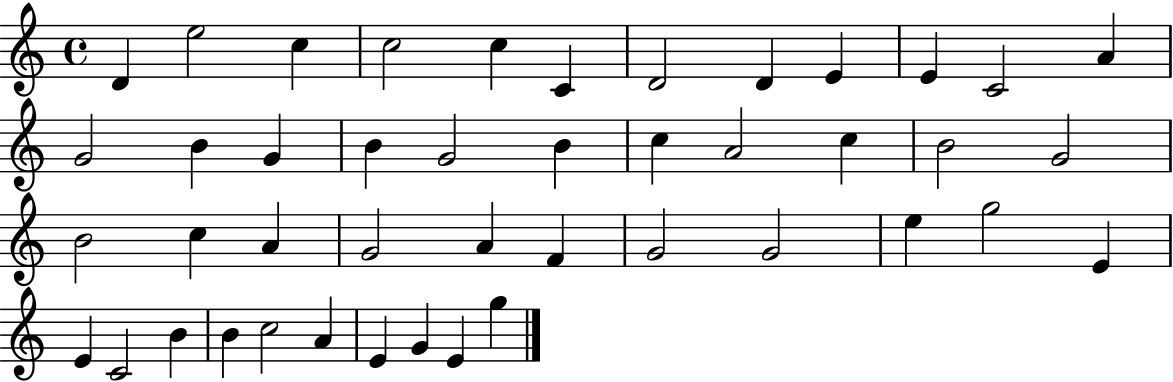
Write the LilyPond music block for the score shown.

{
  \clef treble
  \time 4/4
  \defaultTimeSignature
  \key c \major
  d'4 e''2 c''4 | c''2 c''4 c'4 | d'2 d'4 e'4 | e'4 c'2 a'4 | \break g'2 b'4 g'4 | b'4 g'2 b'4 | c''4 a'2 c''4 | b'2 g'2 | \break b'2 c''4 a'4 | g'2 a'4 f'4 | g'2 g'2 | e''4 g''2 e'4 | \break e'4 c'2 b'4 | b'4 c''2 a'4 | e'4 g'4 e'4 g''4 | \bar "|."
}